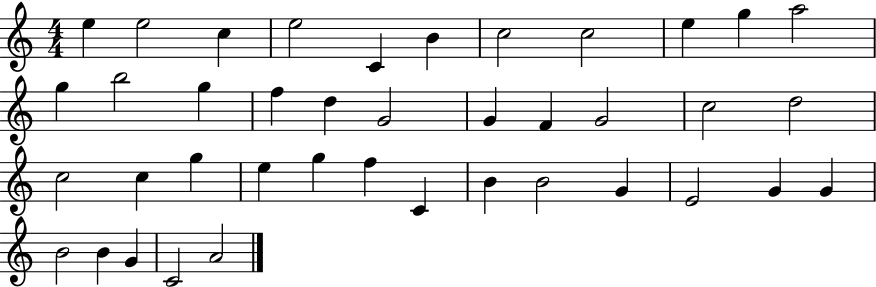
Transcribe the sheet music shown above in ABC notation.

X:1
T:
M:4/4
L:1/8
K:C
e2 e4 c2 | e4 C2 B2 | c4 c4 | e2 g2 a4 |
g2 b4 g2 | f2 d2 G4 | G2 F2 G4 | c4 d4 |
c4 c2 g2 | e2 g2 f2 C2 | B2 B4 G2 | E4 G2 G2 |
B4 B2 G2 | C4 A4 |]